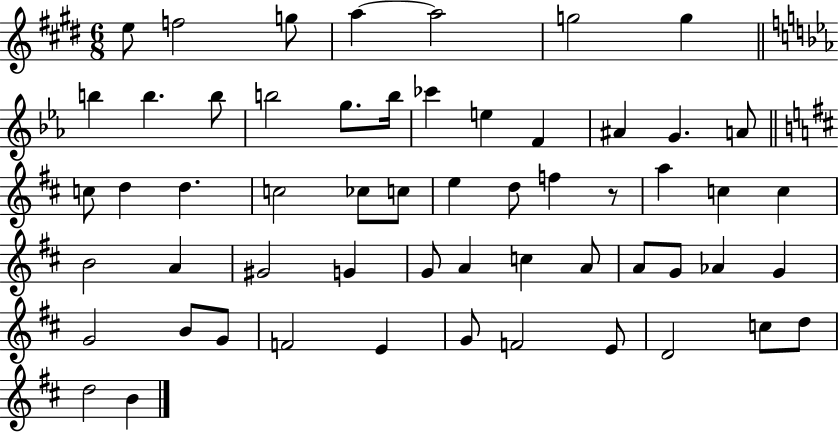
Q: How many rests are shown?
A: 1